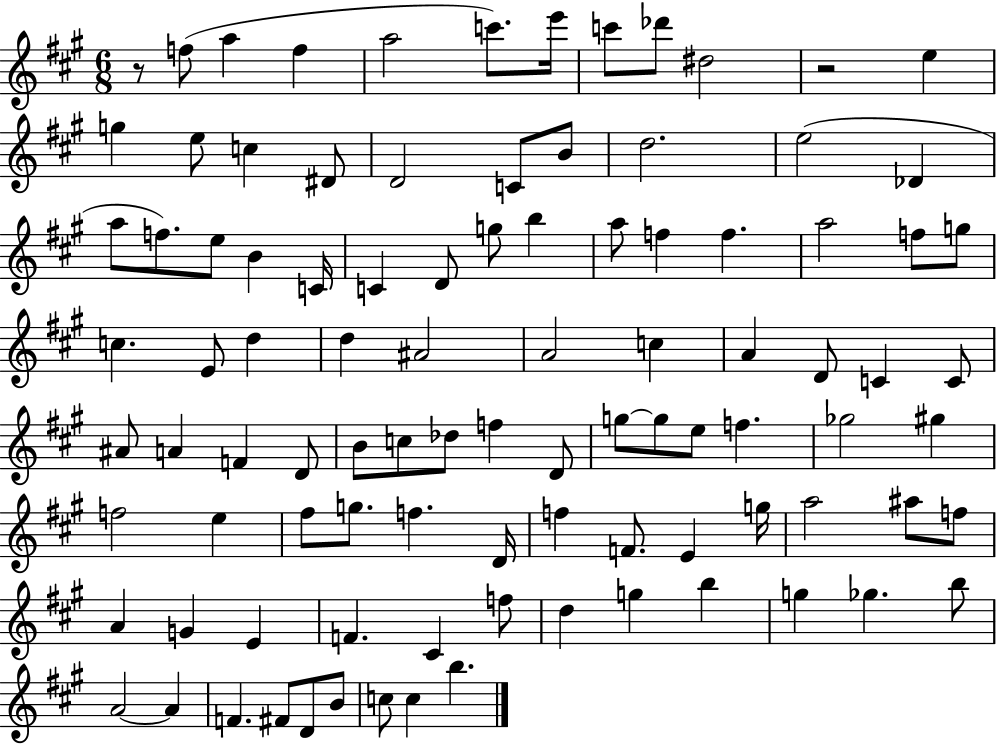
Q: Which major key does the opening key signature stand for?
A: A major